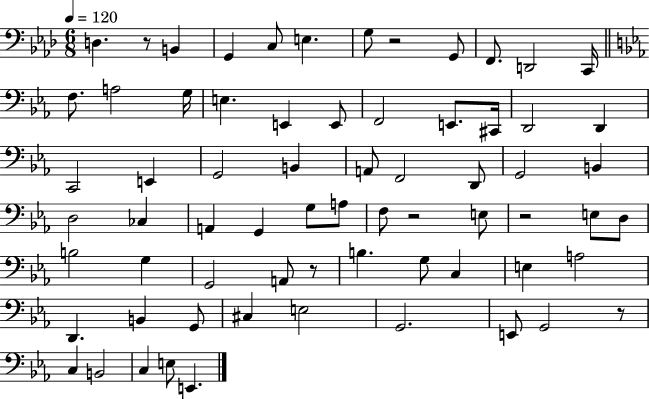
{
  \clef bass
  \numericTimeSignature
  \time 6/8
  \key aes \major
  \tempo 4 = 120
  d4. r8 b,4 | g,4 c8 e4. | g8 r2 g,8 | f,8. d,2 c,16 | \break \bar "||" \break \key ees \major f8. a2 g16 | e4. e,4 e,8 | f,2 e,8. cis,16 | d,2 d,4 | \break c,2 e,4 | g,2 b,4 | a,8 f,2 d,8 | g,2 b,4 | \break d2 ces4 | a,4 g,4 g8 a8 | f8 r2 e8 | r2 e8 d8 | \break b2 g4 | g,2 a,8 r8 | b4. g8 c4 | e4 a2 | \break d,4. b,4 g,8 | cis4 e2 | g,2. | e,8 g,2 r8 | \break c4 b,2 | c4 e8 e,4. | \bar "|."
}